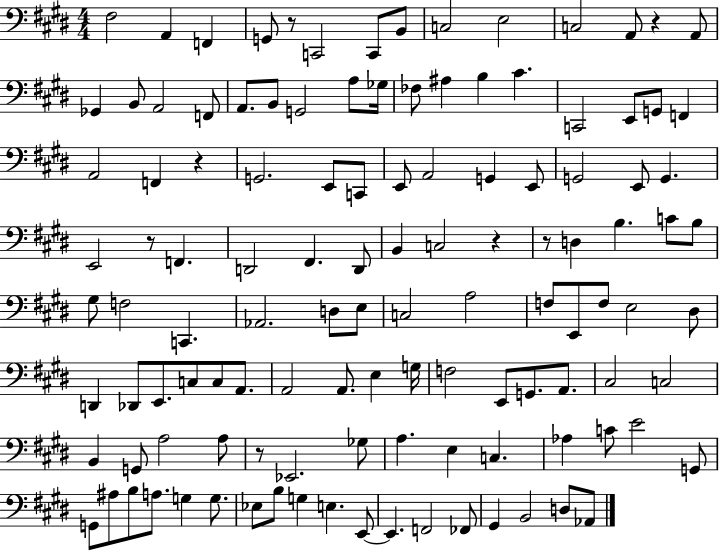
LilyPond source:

{
  \clef bass
  \numericTimeSignature
  \time 4/4
  \key e \major
  fis2 a,4 f,4 | g,8 r8 c,2 c,8 b,8 | c2 e2 | c2 a,8 r4 a,8 | \break ges,4 b,8 a,2 f,8 | a,8. b,8 g,2 a8 ges16 | fes8 ais4 b4 cis'4. | c,2 e,8 g,8 f,4 | \break a,2 f,4 r4 | g,2. e,8 c,8 | e,8 a,2 g,4 e,8 | g,2 e,8 g,4. | \break e,2 r8 f,4. | d,2 fis,4. d,8 | b,4 c2 r4 | r8 d4 b4. c'8 b8 | \break gis8 f2 c,4. | aes,2. d8 e8 | c2 a2 | f8 e,8 f8 e2 dis8 | \break d,4 des,8 e,8. c8 c8 a,8. | a,2 a,8. e4 g16 | f2 e,8 g,8. a,8. | cis2 c2 | \break b,4 g,8 a2 a8 | r8 ees,2. ges8 | a4. e4 c4. | aes4 c'8 e'2 g,8 | \break g,8 ais8 b8 a8. g4 g8. | ees8 b8 g4 e4. e,8~ | e,4. f,2 fes,8 | gis,4 b,2 d8 aes,8 | \break \bar "|."
}